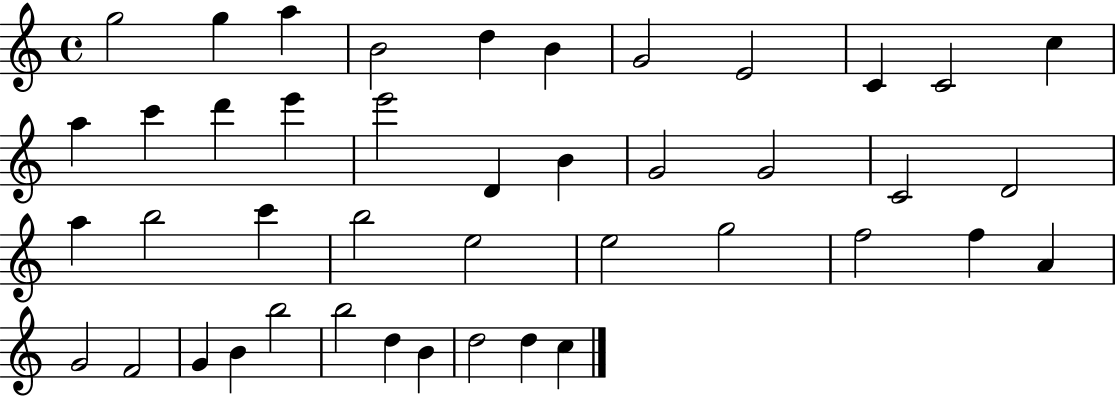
X:1
T:
M:C
L:1/8
K:C
g4 g2 a2 | B4 d2 B2 | G4 E4 | C2 C4 c2 |
a2 c'2 d'2 e'2 | e'4 D2 B2 | G4 G4 | C4 D4 |
a2 b4 c'2 | b4 e4 | e4 g4 | f4 f2 A2 |
G4 F4 | G2 B2 b4 | b4 d2 B2 | d4 d2 c2 |]